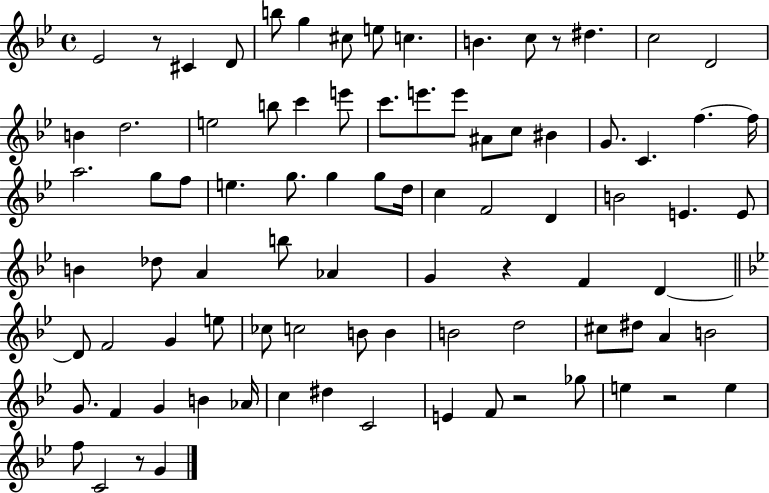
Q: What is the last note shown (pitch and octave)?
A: G4